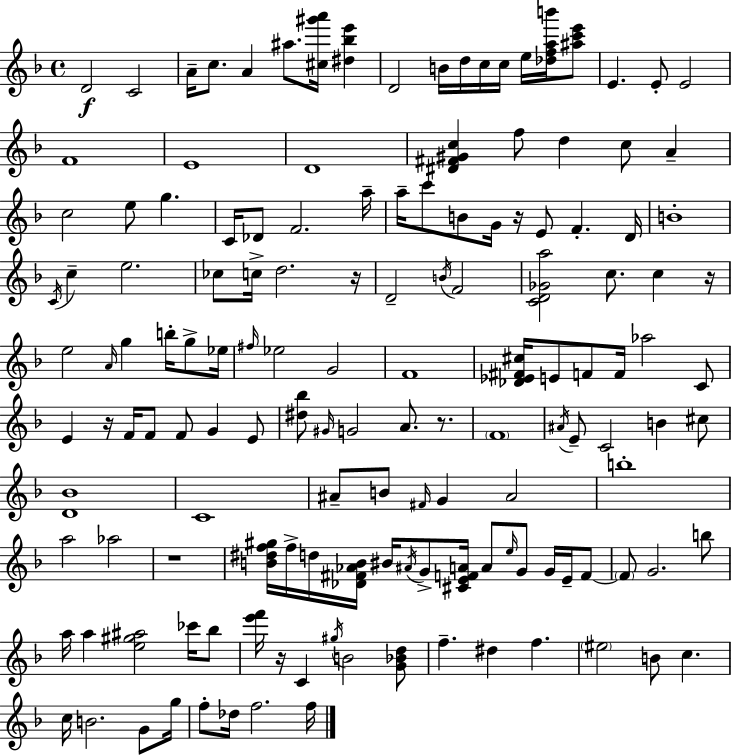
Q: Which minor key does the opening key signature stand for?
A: D minor